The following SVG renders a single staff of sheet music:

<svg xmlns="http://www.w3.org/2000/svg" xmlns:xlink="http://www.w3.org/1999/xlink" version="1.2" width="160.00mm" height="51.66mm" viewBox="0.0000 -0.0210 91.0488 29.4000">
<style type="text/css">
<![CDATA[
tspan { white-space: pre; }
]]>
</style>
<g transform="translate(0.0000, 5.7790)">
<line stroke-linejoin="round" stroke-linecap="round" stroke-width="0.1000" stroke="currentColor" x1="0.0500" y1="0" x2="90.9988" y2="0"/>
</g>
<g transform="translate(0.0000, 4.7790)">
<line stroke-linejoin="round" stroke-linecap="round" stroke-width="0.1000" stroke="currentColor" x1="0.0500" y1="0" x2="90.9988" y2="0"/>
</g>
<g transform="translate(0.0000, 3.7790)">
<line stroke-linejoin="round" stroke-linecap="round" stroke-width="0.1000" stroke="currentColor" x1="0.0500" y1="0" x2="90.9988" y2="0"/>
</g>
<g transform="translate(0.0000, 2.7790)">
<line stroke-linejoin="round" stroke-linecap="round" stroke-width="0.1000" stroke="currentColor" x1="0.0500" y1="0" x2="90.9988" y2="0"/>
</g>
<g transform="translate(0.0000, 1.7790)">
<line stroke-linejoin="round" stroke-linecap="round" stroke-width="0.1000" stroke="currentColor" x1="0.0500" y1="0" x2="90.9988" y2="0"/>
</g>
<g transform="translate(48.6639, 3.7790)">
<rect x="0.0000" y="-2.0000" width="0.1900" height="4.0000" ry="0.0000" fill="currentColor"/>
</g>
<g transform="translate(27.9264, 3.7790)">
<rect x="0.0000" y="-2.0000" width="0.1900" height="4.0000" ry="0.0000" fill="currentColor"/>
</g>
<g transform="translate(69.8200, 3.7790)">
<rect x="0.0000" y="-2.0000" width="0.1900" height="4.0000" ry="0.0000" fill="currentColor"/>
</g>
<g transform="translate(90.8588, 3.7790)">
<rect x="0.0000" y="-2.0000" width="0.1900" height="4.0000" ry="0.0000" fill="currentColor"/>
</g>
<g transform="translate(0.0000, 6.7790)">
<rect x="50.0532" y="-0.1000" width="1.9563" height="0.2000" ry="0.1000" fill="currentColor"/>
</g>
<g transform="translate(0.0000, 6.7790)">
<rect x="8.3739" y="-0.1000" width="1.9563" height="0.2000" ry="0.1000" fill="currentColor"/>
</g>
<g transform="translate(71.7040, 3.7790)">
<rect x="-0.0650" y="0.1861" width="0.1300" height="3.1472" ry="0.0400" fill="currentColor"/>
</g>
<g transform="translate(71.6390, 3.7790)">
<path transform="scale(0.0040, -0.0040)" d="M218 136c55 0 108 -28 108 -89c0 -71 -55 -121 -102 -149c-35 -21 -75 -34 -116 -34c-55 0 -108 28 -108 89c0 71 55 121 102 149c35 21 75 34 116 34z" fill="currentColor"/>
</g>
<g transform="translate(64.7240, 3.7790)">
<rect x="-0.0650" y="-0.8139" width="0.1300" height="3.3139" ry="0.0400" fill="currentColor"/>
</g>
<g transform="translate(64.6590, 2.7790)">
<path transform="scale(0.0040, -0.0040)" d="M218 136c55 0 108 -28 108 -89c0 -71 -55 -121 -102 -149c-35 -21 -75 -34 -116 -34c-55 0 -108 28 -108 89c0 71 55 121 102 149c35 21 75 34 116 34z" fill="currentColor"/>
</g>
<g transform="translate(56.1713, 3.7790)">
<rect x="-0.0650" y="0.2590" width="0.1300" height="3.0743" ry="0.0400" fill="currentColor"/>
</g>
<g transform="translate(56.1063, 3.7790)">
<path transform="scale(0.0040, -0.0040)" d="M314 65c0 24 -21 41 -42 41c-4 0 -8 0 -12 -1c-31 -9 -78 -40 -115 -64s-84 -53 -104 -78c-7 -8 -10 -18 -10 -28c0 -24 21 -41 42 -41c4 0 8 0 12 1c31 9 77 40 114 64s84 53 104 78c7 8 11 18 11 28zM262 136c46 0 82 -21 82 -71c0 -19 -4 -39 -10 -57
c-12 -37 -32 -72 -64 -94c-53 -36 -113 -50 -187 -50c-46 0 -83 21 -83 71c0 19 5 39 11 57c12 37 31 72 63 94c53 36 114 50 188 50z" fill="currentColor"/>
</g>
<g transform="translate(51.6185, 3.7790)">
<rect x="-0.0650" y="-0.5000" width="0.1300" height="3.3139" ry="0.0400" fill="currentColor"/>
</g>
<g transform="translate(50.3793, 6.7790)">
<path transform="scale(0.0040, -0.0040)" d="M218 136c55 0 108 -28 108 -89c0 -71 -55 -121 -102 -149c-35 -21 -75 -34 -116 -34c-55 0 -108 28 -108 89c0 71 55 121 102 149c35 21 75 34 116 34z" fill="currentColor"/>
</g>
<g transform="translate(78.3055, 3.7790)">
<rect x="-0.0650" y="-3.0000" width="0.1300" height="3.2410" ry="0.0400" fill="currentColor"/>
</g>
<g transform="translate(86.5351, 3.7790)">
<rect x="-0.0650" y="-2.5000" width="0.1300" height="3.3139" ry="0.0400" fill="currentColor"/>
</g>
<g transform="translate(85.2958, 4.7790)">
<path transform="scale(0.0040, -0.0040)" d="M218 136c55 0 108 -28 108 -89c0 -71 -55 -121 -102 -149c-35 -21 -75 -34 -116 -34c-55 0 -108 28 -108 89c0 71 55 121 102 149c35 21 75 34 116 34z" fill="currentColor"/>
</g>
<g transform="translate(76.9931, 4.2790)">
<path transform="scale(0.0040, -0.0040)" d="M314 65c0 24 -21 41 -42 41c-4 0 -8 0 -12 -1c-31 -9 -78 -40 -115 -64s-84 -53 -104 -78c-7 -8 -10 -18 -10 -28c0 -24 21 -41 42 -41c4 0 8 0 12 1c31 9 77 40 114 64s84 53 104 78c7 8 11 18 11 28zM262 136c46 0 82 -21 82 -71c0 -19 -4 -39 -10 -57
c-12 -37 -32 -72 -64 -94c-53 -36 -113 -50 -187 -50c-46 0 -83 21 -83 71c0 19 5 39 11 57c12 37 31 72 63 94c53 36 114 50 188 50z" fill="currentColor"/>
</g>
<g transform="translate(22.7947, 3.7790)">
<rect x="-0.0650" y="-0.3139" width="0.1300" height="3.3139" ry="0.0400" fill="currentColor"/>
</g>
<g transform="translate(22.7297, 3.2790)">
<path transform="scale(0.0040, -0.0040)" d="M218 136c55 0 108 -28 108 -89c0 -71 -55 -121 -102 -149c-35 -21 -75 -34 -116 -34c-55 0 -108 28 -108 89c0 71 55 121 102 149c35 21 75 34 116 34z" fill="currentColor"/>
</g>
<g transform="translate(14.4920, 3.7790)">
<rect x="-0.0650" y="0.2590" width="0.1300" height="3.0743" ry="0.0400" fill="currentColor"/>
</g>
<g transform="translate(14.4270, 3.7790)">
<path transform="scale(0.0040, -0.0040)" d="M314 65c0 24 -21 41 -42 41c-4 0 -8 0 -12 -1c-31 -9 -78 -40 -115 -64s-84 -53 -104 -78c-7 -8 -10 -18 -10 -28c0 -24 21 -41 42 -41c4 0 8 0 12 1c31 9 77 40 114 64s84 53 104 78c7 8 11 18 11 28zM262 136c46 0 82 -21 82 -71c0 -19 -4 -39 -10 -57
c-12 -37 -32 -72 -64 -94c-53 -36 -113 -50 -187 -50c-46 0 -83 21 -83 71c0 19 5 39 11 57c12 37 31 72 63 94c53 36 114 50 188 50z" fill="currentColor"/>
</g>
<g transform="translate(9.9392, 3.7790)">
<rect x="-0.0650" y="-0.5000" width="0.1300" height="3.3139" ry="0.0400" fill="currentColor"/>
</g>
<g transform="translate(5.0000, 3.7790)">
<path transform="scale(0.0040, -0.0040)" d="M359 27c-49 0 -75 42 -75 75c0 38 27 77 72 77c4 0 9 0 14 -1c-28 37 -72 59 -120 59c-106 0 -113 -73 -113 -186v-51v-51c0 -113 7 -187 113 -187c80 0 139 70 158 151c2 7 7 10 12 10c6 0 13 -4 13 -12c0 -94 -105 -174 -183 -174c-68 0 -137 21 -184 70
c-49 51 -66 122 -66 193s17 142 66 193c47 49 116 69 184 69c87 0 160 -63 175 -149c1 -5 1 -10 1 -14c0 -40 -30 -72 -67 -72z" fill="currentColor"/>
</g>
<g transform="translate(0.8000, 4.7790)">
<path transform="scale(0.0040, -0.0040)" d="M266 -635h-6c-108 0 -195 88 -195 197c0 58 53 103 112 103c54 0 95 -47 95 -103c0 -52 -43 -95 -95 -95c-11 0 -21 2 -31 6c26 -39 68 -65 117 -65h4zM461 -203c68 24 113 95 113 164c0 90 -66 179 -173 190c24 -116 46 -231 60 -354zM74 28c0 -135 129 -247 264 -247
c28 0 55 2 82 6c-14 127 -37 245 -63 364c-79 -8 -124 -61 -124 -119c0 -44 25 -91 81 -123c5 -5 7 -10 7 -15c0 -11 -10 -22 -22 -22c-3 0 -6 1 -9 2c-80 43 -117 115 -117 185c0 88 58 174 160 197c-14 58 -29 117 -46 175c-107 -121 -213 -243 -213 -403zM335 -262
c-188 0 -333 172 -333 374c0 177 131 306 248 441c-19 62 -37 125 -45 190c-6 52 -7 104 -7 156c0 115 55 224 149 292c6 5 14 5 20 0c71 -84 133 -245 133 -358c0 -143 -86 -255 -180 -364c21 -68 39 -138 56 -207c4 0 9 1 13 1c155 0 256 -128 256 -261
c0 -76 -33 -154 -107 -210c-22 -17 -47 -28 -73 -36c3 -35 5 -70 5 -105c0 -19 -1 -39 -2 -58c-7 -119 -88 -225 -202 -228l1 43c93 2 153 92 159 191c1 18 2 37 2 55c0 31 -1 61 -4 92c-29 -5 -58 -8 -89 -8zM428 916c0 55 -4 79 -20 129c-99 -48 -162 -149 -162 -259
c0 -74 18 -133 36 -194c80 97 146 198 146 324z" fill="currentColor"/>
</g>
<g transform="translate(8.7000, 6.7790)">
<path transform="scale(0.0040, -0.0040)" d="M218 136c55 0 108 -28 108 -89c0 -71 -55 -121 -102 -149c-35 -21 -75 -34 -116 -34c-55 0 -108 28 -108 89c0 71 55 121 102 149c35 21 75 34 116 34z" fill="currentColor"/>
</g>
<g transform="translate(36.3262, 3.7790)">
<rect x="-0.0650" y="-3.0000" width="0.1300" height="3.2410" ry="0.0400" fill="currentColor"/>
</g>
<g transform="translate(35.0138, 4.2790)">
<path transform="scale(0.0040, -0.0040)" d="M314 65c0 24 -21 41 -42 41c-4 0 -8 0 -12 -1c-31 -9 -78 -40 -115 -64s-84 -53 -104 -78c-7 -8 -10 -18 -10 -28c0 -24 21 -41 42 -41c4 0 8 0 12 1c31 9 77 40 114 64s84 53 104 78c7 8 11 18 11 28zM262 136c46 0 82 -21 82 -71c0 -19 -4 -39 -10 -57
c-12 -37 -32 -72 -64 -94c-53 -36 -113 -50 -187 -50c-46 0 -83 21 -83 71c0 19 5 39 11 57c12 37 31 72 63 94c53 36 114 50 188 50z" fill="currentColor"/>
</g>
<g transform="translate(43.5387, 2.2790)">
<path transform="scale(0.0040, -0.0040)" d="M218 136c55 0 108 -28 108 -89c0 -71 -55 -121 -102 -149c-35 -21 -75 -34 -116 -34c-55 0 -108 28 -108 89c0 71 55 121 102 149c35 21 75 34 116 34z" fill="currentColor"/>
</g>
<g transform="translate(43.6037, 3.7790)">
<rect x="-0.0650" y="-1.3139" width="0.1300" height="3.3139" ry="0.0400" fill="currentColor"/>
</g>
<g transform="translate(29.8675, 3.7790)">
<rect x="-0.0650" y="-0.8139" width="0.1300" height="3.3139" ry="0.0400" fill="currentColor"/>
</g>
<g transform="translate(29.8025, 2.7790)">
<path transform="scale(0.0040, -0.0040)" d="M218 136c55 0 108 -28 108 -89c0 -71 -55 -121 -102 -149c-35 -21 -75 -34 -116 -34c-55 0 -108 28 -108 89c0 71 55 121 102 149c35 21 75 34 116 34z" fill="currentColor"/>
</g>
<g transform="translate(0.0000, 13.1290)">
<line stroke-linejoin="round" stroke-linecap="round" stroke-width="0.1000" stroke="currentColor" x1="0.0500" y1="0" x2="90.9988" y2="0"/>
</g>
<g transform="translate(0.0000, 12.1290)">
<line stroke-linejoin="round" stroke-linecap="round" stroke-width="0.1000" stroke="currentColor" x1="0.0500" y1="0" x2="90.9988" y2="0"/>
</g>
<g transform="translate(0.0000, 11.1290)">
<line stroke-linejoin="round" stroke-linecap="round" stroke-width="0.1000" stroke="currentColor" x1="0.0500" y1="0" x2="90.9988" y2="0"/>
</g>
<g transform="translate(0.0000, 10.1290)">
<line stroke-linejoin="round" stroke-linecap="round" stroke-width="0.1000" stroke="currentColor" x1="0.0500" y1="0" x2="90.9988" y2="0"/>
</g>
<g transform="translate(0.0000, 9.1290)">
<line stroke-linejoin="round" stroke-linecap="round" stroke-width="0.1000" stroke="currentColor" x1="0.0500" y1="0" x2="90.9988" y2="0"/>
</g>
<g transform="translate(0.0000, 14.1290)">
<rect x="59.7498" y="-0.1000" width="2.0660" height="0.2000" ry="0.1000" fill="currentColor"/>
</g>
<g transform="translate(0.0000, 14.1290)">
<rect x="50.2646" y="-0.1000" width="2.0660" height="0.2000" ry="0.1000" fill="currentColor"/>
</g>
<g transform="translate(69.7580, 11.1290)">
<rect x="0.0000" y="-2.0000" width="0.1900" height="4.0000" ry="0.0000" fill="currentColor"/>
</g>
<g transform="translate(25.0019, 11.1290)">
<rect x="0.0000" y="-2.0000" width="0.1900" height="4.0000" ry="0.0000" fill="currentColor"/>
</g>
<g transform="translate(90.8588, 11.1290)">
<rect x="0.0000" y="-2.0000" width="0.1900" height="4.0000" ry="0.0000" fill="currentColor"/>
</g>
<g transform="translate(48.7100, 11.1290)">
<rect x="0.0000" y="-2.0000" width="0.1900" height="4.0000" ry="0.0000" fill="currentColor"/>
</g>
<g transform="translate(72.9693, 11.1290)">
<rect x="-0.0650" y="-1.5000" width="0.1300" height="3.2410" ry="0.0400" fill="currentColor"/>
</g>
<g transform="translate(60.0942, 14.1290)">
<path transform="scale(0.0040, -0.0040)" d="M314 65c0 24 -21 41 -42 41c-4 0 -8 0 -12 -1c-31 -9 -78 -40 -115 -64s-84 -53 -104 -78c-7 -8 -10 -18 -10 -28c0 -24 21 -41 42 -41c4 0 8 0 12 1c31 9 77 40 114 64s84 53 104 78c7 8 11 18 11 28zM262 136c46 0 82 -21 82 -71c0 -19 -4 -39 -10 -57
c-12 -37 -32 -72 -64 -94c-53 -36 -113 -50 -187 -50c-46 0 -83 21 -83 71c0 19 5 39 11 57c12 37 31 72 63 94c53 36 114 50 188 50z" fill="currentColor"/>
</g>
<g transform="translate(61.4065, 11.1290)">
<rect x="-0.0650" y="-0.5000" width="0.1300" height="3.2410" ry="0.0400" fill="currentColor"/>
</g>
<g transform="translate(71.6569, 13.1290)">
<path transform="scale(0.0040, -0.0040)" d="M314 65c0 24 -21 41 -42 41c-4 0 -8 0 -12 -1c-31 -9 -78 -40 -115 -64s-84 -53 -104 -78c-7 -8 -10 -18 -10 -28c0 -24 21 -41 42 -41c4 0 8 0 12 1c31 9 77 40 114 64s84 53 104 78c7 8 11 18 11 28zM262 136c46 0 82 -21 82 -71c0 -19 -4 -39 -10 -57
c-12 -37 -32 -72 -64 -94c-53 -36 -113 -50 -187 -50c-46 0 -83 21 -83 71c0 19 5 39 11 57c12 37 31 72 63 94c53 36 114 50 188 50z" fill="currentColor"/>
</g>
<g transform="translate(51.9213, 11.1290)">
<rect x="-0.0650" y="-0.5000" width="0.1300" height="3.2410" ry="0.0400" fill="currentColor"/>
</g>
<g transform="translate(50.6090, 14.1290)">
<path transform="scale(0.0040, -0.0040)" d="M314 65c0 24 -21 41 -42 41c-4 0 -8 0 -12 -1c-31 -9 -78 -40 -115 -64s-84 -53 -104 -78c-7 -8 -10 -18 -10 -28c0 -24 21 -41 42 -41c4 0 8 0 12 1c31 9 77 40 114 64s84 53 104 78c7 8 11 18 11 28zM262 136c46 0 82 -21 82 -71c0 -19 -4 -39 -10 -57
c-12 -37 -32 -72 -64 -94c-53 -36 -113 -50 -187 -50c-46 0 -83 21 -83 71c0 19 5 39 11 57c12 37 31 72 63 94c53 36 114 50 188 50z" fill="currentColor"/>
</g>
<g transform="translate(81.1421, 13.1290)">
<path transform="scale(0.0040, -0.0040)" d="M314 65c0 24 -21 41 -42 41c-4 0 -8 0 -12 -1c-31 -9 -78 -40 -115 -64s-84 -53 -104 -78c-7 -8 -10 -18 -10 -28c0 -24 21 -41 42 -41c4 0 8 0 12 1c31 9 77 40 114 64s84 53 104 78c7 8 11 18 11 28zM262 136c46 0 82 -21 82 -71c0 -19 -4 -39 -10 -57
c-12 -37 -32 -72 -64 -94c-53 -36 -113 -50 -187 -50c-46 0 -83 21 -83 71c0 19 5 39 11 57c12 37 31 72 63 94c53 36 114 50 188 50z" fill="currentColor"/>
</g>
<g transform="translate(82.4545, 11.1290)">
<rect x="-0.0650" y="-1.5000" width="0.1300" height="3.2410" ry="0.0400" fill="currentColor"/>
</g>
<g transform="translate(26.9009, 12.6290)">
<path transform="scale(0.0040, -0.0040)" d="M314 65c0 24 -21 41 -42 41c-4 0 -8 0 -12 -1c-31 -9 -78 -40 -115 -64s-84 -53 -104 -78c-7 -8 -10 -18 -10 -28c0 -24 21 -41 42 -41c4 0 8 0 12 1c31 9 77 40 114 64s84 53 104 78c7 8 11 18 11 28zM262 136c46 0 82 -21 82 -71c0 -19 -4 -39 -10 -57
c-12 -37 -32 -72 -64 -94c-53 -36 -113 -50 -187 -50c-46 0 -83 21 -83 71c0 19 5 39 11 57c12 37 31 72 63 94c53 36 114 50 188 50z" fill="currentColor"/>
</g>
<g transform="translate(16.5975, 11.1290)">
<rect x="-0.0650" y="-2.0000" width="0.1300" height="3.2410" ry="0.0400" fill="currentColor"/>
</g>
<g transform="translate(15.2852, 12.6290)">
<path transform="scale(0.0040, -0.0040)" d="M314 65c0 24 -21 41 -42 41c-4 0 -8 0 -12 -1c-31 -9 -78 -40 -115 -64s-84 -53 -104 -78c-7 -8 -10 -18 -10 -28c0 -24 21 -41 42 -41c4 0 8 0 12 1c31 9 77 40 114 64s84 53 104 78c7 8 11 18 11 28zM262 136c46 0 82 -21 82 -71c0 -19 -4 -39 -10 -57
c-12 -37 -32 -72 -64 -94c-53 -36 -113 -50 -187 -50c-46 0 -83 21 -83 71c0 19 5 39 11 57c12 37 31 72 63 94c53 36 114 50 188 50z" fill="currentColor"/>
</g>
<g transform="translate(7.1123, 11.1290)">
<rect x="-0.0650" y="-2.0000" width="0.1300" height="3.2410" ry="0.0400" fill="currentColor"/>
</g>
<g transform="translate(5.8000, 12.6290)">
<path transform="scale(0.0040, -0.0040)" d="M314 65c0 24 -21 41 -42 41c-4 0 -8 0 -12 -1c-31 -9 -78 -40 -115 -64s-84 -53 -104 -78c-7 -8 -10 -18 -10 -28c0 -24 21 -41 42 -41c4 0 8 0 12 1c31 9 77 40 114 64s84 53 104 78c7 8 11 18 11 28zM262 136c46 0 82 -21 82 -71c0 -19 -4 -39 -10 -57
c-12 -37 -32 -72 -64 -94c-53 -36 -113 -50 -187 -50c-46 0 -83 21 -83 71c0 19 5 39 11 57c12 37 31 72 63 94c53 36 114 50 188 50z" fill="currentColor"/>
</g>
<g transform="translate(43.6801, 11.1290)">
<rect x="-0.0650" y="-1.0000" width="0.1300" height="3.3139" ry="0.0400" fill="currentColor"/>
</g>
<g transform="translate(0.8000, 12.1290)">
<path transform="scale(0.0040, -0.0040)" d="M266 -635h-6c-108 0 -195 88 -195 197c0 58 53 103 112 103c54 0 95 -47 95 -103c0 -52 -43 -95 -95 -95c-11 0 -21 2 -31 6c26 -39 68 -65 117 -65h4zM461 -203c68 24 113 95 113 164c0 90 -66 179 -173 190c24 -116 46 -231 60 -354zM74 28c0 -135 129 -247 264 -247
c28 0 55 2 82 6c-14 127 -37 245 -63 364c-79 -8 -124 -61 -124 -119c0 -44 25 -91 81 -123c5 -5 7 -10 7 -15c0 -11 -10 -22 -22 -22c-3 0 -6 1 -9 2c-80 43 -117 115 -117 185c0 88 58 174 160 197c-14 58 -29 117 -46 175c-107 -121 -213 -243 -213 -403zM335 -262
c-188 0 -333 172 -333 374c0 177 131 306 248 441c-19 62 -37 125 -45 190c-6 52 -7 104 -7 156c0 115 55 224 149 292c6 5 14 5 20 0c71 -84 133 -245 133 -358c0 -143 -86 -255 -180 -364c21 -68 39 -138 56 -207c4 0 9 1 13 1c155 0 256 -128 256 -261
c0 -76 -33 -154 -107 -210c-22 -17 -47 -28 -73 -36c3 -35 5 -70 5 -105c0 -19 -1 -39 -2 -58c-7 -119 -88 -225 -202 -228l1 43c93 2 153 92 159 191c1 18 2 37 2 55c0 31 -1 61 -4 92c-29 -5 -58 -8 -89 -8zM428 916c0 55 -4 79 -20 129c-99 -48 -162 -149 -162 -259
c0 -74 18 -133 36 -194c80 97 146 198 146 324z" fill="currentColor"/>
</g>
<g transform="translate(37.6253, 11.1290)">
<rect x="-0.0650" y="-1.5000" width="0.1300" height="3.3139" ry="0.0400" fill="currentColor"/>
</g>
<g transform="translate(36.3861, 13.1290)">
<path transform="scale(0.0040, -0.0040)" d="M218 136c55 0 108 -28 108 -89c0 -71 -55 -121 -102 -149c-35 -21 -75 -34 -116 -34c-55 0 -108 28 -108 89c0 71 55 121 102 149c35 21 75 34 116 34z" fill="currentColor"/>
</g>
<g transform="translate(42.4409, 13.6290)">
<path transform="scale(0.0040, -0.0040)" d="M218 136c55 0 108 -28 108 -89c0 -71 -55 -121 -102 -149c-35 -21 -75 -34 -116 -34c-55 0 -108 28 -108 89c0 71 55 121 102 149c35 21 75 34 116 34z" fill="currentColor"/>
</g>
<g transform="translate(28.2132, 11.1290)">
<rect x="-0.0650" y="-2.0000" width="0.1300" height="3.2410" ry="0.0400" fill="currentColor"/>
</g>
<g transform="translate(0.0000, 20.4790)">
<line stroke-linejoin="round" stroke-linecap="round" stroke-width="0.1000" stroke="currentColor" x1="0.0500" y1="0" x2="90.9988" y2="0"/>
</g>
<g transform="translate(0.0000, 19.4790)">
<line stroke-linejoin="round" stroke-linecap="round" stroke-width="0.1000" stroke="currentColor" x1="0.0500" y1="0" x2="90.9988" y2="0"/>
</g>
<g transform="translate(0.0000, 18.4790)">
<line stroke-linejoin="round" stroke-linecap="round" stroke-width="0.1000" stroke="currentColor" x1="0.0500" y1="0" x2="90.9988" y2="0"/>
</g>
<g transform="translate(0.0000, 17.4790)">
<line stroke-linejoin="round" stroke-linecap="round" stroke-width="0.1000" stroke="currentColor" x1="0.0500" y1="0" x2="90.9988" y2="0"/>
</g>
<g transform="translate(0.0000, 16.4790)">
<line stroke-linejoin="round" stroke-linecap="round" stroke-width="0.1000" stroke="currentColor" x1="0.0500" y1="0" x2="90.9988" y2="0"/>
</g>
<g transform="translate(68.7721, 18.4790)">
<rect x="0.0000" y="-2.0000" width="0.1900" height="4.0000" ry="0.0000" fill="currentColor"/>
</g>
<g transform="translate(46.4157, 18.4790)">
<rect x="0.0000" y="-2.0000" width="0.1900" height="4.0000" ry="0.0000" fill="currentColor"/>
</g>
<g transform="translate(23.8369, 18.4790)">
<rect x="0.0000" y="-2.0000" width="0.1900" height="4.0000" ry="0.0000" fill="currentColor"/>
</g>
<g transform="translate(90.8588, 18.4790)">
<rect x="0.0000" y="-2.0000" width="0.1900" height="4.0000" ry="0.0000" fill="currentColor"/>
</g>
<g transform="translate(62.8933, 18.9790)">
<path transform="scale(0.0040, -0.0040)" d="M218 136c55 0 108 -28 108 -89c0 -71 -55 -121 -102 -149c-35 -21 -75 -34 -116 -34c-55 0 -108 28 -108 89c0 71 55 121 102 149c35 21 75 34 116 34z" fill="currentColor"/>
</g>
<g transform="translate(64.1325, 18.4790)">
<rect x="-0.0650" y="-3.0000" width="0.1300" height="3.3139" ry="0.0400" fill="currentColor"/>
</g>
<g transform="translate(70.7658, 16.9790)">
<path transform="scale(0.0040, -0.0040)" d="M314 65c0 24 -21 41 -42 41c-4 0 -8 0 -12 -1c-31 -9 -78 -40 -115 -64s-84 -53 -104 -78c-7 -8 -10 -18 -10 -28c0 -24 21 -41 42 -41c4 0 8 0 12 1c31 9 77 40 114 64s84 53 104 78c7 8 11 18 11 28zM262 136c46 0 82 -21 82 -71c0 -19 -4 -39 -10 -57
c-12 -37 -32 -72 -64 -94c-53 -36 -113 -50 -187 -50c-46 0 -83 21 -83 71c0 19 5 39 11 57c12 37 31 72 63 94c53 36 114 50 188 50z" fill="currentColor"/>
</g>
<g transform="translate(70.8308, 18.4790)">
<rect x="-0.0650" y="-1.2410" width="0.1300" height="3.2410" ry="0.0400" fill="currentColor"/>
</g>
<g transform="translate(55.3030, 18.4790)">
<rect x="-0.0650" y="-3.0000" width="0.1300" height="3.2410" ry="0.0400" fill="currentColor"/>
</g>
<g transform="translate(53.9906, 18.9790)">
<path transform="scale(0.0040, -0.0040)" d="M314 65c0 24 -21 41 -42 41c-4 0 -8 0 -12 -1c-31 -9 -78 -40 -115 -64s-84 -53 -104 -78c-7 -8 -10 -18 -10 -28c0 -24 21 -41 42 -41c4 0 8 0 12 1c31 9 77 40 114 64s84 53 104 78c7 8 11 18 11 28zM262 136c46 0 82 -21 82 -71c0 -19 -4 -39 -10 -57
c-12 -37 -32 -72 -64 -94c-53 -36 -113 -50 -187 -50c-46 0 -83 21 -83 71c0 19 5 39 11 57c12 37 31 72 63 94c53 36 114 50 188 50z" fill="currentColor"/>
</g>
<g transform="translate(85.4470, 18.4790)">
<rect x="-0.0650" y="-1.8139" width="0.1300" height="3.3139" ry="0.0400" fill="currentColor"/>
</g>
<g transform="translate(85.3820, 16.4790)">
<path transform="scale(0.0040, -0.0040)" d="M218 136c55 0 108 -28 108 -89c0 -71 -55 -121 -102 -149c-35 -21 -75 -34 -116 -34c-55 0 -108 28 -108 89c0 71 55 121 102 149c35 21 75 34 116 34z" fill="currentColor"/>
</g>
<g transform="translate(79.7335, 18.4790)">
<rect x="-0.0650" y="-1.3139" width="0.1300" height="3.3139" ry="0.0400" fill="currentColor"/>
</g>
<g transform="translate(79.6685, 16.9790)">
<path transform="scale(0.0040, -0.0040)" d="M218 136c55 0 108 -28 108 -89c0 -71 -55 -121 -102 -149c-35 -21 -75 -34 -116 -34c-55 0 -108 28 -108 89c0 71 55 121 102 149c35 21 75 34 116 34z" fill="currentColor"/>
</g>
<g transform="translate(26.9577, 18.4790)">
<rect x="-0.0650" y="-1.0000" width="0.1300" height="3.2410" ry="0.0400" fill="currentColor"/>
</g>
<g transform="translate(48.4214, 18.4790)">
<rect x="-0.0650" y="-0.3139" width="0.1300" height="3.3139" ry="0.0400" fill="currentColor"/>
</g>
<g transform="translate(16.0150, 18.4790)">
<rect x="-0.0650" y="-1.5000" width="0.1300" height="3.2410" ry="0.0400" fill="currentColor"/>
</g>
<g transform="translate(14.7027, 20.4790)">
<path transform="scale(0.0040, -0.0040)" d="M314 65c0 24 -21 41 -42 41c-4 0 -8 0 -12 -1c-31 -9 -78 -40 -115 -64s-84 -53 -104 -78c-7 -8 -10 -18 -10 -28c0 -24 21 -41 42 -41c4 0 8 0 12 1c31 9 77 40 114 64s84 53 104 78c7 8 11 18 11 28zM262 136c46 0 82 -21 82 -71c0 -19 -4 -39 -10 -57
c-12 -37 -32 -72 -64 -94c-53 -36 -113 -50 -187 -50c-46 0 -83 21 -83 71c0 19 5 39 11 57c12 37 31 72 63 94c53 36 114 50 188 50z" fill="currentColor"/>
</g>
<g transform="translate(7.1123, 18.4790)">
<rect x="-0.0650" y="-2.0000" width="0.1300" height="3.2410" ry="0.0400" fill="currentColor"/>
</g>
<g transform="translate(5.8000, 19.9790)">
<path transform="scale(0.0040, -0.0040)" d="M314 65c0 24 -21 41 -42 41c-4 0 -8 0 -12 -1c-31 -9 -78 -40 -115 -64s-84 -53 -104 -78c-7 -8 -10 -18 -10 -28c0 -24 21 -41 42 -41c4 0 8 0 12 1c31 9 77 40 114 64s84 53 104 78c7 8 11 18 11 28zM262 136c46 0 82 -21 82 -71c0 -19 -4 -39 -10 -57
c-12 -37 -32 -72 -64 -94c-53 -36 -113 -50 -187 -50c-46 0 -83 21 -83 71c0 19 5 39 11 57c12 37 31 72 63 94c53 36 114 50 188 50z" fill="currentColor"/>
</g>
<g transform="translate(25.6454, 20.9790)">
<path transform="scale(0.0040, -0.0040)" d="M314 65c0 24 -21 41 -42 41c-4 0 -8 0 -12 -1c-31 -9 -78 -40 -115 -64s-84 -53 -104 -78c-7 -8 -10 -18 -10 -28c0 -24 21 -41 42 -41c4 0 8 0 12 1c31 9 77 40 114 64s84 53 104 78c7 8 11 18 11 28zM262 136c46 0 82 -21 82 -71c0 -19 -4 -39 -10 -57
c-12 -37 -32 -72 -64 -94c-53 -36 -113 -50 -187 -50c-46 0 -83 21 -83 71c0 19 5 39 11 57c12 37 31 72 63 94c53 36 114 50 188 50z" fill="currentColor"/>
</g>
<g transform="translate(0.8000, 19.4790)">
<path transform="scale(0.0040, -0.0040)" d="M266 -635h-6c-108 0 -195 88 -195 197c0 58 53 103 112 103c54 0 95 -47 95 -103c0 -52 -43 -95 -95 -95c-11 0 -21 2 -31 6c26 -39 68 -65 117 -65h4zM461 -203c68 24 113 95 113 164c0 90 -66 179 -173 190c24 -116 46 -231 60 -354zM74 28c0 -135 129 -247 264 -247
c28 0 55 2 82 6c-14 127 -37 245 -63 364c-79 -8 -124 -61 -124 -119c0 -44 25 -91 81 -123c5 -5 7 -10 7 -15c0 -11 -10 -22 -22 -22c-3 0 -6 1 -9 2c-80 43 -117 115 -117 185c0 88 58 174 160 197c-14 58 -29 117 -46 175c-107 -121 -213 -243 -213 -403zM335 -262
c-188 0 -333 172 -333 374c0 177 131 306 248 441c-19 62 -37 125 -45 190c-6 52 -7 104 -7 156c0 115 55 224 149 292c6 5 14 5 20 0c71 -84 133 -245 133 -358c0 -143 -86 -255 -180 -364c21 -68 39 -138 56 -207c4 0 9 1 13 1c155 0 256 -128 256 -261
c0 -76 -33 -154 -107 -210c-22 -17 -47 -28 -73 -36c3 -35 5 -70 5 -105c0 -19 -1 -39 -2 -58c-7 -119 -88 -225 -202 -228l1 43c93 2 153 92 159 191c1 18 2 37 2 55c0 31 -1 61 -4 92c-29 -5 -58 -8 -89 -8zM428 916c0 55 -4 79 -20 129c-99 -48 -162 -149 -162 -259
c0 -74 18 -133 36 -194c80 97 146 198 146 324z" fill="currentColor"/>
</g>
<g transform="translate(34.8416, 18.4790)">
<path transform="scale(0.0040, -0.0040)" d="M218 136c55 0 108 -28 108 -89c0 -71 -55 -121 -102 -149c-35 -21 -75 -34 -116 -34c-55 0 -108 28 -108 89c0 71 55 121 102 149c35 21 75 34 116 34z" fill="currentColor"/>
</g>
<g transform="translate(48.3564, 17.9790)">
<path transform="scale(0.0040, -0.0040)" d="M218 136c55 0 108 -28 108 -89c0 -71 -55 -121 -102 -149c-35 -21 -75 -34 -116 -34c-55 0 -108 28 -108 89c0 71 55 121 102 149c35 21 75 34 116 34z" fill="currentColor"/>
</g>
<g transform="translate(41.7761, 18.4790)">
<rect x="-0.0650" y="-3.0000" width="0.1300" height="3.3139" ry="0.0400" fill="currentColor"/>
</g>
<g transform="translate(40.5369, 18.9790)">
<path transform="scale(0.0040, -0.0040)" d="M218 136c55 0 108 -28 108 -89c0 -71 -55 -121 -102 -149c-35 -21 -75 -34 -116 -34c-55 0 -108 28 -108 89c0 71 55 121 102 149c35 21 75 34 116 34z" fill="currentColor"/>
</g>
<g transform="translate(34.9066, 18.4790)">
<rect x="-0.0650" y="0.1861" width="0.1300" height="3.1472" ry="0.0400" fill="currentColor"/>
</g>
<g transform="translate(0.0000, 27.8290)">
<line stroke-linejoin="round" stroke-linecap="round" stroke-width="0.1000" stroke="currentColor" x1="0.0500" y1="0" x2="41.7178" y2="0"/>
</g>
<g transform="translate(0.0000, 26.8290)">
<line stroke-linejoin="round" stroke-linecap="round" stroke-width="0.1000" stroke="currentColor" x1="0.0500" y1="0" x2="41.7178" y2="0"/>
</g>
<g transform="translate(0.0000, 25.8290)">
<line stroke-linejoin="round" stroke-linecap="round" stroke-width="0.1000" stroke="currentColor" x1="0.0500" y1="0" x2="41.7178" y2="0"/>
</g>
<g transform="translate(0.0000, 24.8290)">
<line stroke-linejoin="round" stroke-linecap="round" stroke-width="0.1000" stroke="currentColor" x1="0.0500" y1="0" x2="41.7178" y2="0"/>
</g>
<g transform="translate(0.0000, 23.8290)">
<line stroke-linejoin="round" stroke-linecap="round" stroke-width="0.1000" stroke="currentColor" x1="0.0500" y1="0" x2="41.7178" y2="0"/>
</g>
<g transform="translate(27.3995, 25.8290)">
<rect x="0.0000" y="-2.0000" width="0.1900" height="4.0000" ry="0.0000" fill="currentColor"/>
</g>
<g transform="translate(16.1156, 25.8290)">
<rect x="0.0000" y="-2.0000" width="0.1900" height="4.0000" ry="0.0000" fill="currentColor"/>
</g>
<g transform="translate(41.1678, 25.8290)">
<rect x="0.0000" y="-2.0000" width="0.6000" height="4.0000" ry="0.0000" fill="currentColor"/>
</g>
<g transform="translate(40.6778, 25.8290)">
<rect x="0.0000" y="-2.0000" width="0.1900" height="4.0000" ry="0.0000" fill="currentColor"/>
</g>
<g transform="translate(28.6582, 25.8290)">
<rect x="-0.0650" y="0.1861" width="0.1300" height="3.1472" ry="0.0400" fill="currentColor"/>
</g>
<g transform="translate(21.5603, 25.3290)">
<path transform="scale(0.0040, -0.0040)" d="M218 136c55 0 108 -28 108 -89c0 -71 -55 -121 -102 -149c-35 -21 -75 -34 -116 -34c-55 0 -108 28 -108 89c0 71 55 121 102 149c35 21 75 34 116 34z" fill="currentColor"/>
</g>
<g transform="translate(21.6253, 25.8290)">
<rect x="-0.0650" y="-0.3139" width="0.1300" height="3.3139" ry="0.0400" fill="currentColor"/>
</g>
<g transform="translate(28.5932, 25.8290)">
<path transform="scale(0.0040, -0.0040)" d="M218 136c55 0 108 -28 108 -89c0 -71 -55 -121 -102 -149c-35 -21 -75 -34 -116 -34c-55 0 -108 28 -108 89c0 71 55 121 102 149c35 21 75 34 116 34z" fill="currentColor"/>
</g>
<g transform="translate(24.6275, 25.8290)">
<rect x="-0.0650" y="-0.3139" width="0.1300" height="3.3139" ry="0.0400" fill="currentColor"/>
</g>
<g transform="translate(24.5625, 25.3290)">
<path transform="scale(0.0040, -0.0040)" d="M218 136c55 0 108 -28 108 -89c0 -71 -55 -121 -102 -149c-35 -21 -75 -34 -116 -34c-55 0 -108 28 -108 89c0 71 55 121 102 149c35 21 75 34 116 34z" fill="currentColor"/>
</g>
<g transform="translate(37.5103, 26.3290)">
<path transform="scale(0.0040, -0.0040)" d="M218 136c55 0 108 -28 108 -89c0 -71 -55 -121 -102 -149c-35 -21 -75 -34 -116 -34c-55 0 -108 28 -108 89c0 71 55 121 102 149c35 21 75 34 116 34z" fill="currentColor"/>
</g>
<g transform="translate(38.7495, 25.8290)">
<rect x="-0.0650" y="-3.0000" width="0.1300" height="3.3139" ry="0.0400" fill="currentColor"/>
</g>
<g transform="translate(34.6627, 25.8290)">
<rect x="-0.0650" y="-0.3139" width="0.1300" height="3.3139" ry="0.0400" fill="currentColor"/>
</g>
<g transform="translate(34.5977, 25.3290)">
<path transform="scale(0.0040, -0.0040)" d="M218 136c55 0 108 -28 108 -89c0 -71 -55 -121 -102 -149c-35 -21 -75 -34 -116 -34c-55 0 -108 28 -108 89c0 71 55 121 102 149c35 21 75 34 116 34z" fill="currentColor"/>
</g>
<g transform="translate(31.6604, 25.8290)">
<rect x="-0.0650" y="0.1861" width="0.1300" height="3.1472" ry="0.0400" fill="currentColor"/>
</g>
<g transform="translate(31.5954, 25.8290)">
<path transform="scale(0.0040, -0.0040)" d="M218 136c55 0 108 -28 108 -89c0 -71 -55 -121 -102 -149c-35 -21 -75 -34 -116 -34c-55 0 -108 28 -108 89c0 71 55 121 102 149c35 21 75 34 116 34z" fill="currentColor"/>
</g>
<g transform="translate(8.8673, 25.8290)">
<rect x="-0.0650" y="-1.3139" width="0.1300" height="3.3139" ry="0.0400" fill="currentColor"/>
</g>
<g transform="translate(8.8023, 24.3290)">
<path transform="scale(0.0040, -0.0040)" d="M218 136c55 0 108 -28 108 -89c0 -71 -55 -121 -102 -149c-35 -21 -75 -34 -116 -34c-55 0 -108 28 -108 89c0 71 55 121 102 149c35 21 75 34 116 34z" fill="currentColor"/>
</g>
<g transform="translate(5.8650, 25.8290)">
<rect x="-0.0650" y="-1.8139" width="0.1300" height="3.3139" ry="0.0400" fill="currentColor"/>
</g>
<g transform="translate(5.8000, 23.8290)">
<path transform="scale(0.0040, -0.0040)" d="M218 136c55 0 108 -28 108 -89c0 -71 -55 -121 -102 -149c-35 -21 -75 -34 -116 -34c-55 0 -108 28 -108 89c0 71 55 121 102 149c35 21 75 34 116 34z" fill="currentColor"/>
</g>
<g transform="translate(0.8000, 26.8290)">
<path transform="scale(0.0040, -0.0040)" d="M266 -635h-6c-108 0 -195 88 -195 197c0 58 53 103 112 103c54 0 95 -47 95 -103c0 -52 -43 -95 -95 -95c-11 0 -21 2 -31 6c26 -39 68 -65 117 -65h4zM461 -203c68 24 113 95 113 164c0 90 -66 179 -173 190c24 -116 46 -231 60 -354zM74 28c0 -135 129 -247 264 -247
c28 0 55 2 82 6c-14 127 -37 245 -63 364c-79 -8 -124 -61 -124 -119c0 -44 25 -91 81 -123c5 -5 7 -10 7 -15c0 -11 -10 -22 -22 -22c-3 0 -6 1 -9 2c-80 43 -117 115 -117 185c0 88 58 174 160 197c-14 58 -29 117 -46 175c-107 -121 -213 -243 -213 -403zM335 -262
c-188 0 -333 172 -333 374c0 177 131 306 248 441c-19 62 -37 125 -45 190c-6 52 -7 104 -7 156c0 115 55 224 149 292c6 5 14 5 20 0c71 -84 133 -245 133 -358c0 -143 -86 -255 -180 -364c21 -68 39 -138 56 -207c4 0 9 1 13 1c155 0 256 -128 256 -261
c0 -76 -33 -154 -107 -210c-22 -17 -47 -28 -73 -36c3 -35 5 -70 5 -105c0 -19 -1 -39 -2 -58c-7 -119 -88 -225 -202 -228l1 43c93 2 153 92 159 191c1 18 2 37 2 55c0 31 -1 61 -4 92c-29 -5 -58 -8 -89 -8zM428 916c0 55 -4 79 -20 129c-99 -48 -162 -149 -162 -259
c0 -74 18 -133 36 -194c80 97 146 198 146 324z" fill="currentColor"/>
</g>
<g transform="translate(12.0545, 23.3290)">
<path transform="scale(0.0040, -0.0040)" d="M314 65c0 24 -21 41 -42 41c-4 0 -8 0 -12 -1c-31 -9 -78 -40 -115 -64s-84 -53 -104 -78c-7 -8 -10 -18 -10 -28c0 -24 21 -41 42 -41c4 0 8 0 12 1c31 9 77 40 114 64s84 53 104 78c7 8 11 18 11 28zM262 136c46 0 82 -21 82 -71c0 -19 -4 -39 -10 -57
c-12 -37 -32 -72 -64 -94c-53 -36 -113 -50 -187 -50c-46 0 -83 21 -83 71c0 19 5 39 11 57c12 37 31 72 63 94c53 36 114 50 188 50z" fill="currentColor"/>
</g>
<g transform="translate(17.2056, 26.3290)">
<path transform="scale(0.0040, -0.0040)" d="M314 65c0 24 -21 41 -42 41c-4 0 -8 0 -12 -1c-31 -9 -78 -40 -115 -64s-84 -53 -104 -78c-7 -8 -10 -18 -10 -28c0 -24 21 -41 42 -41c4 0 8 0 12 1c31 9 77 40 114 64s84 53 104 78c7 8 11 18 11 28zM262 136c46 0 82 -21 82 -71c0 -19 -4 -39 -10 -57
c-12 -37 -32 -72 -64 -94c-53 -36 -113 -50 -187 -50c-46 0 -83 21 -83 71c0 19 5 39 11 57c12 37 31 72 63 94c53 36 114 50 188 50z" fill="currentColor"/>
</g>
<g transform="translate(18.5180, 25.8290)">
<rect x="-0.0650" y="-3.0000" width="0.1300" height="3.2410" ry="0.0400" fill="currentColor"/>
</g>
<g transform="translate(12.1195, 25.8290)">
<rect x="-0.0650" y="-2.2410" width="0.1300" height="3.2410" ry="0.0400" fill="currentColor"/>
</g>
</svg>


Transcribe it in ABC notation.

X:1
T:
M:C
L:1/8
K:C
C2 B4 c2 | d2 A4 e2 | C2 B4 d2 | B2 A4 G2 |
F4 F4 | F4 E2 D2 | C4 C4 | E4 E4 |
F4 E4 | D4 B2 A2 | c2 A4 A2 | e4 e2 f2 |
f2 e2 g4 | A4 c2 c2 | B2 B2 c2 A2 |]